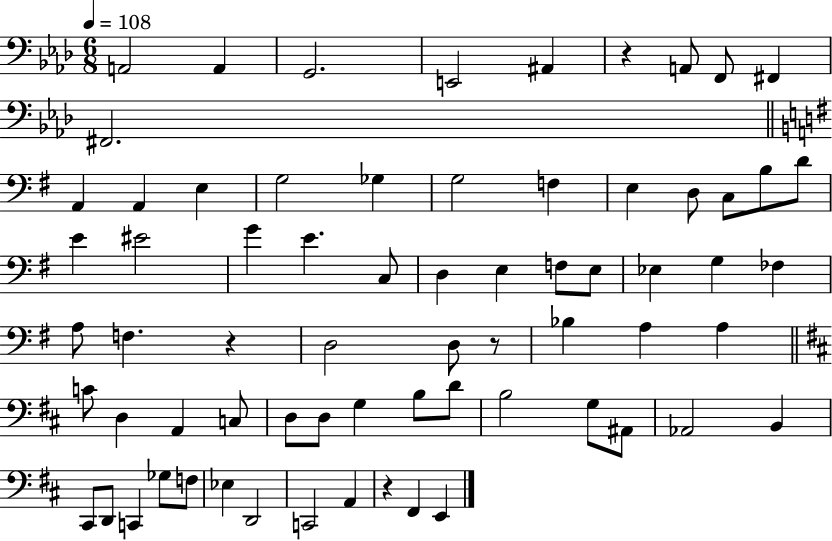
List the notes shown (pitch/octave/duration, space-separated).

A2/h A2/q G2/h. E2/h A#2/q R/q A2/e F2/e F#2/q F#2/h. A2/q A2/q E3/q G3/h Gb3/q G3/h F3/q E3/q D3/e C3/e B3/e D4/e E4/q E#4/h G4/q E4/q. C3/e D3/q E3/q F3/e E3/e Eb3/q G3/q Fb3/q A3/e F3/q. R/q D3/h D3/e R/e Bb3/q A3/q A3/q C4/e D3/q A2/q C3/e D3/e D3/e G3/q B3/e D4/e B3/h G3/e A#2/e Ab2/h B2/q C#2/e D2/e C2/q Gb3/e F3/e Eb3/q D2/h C2/h A2/q R/q F#2/q E2/q